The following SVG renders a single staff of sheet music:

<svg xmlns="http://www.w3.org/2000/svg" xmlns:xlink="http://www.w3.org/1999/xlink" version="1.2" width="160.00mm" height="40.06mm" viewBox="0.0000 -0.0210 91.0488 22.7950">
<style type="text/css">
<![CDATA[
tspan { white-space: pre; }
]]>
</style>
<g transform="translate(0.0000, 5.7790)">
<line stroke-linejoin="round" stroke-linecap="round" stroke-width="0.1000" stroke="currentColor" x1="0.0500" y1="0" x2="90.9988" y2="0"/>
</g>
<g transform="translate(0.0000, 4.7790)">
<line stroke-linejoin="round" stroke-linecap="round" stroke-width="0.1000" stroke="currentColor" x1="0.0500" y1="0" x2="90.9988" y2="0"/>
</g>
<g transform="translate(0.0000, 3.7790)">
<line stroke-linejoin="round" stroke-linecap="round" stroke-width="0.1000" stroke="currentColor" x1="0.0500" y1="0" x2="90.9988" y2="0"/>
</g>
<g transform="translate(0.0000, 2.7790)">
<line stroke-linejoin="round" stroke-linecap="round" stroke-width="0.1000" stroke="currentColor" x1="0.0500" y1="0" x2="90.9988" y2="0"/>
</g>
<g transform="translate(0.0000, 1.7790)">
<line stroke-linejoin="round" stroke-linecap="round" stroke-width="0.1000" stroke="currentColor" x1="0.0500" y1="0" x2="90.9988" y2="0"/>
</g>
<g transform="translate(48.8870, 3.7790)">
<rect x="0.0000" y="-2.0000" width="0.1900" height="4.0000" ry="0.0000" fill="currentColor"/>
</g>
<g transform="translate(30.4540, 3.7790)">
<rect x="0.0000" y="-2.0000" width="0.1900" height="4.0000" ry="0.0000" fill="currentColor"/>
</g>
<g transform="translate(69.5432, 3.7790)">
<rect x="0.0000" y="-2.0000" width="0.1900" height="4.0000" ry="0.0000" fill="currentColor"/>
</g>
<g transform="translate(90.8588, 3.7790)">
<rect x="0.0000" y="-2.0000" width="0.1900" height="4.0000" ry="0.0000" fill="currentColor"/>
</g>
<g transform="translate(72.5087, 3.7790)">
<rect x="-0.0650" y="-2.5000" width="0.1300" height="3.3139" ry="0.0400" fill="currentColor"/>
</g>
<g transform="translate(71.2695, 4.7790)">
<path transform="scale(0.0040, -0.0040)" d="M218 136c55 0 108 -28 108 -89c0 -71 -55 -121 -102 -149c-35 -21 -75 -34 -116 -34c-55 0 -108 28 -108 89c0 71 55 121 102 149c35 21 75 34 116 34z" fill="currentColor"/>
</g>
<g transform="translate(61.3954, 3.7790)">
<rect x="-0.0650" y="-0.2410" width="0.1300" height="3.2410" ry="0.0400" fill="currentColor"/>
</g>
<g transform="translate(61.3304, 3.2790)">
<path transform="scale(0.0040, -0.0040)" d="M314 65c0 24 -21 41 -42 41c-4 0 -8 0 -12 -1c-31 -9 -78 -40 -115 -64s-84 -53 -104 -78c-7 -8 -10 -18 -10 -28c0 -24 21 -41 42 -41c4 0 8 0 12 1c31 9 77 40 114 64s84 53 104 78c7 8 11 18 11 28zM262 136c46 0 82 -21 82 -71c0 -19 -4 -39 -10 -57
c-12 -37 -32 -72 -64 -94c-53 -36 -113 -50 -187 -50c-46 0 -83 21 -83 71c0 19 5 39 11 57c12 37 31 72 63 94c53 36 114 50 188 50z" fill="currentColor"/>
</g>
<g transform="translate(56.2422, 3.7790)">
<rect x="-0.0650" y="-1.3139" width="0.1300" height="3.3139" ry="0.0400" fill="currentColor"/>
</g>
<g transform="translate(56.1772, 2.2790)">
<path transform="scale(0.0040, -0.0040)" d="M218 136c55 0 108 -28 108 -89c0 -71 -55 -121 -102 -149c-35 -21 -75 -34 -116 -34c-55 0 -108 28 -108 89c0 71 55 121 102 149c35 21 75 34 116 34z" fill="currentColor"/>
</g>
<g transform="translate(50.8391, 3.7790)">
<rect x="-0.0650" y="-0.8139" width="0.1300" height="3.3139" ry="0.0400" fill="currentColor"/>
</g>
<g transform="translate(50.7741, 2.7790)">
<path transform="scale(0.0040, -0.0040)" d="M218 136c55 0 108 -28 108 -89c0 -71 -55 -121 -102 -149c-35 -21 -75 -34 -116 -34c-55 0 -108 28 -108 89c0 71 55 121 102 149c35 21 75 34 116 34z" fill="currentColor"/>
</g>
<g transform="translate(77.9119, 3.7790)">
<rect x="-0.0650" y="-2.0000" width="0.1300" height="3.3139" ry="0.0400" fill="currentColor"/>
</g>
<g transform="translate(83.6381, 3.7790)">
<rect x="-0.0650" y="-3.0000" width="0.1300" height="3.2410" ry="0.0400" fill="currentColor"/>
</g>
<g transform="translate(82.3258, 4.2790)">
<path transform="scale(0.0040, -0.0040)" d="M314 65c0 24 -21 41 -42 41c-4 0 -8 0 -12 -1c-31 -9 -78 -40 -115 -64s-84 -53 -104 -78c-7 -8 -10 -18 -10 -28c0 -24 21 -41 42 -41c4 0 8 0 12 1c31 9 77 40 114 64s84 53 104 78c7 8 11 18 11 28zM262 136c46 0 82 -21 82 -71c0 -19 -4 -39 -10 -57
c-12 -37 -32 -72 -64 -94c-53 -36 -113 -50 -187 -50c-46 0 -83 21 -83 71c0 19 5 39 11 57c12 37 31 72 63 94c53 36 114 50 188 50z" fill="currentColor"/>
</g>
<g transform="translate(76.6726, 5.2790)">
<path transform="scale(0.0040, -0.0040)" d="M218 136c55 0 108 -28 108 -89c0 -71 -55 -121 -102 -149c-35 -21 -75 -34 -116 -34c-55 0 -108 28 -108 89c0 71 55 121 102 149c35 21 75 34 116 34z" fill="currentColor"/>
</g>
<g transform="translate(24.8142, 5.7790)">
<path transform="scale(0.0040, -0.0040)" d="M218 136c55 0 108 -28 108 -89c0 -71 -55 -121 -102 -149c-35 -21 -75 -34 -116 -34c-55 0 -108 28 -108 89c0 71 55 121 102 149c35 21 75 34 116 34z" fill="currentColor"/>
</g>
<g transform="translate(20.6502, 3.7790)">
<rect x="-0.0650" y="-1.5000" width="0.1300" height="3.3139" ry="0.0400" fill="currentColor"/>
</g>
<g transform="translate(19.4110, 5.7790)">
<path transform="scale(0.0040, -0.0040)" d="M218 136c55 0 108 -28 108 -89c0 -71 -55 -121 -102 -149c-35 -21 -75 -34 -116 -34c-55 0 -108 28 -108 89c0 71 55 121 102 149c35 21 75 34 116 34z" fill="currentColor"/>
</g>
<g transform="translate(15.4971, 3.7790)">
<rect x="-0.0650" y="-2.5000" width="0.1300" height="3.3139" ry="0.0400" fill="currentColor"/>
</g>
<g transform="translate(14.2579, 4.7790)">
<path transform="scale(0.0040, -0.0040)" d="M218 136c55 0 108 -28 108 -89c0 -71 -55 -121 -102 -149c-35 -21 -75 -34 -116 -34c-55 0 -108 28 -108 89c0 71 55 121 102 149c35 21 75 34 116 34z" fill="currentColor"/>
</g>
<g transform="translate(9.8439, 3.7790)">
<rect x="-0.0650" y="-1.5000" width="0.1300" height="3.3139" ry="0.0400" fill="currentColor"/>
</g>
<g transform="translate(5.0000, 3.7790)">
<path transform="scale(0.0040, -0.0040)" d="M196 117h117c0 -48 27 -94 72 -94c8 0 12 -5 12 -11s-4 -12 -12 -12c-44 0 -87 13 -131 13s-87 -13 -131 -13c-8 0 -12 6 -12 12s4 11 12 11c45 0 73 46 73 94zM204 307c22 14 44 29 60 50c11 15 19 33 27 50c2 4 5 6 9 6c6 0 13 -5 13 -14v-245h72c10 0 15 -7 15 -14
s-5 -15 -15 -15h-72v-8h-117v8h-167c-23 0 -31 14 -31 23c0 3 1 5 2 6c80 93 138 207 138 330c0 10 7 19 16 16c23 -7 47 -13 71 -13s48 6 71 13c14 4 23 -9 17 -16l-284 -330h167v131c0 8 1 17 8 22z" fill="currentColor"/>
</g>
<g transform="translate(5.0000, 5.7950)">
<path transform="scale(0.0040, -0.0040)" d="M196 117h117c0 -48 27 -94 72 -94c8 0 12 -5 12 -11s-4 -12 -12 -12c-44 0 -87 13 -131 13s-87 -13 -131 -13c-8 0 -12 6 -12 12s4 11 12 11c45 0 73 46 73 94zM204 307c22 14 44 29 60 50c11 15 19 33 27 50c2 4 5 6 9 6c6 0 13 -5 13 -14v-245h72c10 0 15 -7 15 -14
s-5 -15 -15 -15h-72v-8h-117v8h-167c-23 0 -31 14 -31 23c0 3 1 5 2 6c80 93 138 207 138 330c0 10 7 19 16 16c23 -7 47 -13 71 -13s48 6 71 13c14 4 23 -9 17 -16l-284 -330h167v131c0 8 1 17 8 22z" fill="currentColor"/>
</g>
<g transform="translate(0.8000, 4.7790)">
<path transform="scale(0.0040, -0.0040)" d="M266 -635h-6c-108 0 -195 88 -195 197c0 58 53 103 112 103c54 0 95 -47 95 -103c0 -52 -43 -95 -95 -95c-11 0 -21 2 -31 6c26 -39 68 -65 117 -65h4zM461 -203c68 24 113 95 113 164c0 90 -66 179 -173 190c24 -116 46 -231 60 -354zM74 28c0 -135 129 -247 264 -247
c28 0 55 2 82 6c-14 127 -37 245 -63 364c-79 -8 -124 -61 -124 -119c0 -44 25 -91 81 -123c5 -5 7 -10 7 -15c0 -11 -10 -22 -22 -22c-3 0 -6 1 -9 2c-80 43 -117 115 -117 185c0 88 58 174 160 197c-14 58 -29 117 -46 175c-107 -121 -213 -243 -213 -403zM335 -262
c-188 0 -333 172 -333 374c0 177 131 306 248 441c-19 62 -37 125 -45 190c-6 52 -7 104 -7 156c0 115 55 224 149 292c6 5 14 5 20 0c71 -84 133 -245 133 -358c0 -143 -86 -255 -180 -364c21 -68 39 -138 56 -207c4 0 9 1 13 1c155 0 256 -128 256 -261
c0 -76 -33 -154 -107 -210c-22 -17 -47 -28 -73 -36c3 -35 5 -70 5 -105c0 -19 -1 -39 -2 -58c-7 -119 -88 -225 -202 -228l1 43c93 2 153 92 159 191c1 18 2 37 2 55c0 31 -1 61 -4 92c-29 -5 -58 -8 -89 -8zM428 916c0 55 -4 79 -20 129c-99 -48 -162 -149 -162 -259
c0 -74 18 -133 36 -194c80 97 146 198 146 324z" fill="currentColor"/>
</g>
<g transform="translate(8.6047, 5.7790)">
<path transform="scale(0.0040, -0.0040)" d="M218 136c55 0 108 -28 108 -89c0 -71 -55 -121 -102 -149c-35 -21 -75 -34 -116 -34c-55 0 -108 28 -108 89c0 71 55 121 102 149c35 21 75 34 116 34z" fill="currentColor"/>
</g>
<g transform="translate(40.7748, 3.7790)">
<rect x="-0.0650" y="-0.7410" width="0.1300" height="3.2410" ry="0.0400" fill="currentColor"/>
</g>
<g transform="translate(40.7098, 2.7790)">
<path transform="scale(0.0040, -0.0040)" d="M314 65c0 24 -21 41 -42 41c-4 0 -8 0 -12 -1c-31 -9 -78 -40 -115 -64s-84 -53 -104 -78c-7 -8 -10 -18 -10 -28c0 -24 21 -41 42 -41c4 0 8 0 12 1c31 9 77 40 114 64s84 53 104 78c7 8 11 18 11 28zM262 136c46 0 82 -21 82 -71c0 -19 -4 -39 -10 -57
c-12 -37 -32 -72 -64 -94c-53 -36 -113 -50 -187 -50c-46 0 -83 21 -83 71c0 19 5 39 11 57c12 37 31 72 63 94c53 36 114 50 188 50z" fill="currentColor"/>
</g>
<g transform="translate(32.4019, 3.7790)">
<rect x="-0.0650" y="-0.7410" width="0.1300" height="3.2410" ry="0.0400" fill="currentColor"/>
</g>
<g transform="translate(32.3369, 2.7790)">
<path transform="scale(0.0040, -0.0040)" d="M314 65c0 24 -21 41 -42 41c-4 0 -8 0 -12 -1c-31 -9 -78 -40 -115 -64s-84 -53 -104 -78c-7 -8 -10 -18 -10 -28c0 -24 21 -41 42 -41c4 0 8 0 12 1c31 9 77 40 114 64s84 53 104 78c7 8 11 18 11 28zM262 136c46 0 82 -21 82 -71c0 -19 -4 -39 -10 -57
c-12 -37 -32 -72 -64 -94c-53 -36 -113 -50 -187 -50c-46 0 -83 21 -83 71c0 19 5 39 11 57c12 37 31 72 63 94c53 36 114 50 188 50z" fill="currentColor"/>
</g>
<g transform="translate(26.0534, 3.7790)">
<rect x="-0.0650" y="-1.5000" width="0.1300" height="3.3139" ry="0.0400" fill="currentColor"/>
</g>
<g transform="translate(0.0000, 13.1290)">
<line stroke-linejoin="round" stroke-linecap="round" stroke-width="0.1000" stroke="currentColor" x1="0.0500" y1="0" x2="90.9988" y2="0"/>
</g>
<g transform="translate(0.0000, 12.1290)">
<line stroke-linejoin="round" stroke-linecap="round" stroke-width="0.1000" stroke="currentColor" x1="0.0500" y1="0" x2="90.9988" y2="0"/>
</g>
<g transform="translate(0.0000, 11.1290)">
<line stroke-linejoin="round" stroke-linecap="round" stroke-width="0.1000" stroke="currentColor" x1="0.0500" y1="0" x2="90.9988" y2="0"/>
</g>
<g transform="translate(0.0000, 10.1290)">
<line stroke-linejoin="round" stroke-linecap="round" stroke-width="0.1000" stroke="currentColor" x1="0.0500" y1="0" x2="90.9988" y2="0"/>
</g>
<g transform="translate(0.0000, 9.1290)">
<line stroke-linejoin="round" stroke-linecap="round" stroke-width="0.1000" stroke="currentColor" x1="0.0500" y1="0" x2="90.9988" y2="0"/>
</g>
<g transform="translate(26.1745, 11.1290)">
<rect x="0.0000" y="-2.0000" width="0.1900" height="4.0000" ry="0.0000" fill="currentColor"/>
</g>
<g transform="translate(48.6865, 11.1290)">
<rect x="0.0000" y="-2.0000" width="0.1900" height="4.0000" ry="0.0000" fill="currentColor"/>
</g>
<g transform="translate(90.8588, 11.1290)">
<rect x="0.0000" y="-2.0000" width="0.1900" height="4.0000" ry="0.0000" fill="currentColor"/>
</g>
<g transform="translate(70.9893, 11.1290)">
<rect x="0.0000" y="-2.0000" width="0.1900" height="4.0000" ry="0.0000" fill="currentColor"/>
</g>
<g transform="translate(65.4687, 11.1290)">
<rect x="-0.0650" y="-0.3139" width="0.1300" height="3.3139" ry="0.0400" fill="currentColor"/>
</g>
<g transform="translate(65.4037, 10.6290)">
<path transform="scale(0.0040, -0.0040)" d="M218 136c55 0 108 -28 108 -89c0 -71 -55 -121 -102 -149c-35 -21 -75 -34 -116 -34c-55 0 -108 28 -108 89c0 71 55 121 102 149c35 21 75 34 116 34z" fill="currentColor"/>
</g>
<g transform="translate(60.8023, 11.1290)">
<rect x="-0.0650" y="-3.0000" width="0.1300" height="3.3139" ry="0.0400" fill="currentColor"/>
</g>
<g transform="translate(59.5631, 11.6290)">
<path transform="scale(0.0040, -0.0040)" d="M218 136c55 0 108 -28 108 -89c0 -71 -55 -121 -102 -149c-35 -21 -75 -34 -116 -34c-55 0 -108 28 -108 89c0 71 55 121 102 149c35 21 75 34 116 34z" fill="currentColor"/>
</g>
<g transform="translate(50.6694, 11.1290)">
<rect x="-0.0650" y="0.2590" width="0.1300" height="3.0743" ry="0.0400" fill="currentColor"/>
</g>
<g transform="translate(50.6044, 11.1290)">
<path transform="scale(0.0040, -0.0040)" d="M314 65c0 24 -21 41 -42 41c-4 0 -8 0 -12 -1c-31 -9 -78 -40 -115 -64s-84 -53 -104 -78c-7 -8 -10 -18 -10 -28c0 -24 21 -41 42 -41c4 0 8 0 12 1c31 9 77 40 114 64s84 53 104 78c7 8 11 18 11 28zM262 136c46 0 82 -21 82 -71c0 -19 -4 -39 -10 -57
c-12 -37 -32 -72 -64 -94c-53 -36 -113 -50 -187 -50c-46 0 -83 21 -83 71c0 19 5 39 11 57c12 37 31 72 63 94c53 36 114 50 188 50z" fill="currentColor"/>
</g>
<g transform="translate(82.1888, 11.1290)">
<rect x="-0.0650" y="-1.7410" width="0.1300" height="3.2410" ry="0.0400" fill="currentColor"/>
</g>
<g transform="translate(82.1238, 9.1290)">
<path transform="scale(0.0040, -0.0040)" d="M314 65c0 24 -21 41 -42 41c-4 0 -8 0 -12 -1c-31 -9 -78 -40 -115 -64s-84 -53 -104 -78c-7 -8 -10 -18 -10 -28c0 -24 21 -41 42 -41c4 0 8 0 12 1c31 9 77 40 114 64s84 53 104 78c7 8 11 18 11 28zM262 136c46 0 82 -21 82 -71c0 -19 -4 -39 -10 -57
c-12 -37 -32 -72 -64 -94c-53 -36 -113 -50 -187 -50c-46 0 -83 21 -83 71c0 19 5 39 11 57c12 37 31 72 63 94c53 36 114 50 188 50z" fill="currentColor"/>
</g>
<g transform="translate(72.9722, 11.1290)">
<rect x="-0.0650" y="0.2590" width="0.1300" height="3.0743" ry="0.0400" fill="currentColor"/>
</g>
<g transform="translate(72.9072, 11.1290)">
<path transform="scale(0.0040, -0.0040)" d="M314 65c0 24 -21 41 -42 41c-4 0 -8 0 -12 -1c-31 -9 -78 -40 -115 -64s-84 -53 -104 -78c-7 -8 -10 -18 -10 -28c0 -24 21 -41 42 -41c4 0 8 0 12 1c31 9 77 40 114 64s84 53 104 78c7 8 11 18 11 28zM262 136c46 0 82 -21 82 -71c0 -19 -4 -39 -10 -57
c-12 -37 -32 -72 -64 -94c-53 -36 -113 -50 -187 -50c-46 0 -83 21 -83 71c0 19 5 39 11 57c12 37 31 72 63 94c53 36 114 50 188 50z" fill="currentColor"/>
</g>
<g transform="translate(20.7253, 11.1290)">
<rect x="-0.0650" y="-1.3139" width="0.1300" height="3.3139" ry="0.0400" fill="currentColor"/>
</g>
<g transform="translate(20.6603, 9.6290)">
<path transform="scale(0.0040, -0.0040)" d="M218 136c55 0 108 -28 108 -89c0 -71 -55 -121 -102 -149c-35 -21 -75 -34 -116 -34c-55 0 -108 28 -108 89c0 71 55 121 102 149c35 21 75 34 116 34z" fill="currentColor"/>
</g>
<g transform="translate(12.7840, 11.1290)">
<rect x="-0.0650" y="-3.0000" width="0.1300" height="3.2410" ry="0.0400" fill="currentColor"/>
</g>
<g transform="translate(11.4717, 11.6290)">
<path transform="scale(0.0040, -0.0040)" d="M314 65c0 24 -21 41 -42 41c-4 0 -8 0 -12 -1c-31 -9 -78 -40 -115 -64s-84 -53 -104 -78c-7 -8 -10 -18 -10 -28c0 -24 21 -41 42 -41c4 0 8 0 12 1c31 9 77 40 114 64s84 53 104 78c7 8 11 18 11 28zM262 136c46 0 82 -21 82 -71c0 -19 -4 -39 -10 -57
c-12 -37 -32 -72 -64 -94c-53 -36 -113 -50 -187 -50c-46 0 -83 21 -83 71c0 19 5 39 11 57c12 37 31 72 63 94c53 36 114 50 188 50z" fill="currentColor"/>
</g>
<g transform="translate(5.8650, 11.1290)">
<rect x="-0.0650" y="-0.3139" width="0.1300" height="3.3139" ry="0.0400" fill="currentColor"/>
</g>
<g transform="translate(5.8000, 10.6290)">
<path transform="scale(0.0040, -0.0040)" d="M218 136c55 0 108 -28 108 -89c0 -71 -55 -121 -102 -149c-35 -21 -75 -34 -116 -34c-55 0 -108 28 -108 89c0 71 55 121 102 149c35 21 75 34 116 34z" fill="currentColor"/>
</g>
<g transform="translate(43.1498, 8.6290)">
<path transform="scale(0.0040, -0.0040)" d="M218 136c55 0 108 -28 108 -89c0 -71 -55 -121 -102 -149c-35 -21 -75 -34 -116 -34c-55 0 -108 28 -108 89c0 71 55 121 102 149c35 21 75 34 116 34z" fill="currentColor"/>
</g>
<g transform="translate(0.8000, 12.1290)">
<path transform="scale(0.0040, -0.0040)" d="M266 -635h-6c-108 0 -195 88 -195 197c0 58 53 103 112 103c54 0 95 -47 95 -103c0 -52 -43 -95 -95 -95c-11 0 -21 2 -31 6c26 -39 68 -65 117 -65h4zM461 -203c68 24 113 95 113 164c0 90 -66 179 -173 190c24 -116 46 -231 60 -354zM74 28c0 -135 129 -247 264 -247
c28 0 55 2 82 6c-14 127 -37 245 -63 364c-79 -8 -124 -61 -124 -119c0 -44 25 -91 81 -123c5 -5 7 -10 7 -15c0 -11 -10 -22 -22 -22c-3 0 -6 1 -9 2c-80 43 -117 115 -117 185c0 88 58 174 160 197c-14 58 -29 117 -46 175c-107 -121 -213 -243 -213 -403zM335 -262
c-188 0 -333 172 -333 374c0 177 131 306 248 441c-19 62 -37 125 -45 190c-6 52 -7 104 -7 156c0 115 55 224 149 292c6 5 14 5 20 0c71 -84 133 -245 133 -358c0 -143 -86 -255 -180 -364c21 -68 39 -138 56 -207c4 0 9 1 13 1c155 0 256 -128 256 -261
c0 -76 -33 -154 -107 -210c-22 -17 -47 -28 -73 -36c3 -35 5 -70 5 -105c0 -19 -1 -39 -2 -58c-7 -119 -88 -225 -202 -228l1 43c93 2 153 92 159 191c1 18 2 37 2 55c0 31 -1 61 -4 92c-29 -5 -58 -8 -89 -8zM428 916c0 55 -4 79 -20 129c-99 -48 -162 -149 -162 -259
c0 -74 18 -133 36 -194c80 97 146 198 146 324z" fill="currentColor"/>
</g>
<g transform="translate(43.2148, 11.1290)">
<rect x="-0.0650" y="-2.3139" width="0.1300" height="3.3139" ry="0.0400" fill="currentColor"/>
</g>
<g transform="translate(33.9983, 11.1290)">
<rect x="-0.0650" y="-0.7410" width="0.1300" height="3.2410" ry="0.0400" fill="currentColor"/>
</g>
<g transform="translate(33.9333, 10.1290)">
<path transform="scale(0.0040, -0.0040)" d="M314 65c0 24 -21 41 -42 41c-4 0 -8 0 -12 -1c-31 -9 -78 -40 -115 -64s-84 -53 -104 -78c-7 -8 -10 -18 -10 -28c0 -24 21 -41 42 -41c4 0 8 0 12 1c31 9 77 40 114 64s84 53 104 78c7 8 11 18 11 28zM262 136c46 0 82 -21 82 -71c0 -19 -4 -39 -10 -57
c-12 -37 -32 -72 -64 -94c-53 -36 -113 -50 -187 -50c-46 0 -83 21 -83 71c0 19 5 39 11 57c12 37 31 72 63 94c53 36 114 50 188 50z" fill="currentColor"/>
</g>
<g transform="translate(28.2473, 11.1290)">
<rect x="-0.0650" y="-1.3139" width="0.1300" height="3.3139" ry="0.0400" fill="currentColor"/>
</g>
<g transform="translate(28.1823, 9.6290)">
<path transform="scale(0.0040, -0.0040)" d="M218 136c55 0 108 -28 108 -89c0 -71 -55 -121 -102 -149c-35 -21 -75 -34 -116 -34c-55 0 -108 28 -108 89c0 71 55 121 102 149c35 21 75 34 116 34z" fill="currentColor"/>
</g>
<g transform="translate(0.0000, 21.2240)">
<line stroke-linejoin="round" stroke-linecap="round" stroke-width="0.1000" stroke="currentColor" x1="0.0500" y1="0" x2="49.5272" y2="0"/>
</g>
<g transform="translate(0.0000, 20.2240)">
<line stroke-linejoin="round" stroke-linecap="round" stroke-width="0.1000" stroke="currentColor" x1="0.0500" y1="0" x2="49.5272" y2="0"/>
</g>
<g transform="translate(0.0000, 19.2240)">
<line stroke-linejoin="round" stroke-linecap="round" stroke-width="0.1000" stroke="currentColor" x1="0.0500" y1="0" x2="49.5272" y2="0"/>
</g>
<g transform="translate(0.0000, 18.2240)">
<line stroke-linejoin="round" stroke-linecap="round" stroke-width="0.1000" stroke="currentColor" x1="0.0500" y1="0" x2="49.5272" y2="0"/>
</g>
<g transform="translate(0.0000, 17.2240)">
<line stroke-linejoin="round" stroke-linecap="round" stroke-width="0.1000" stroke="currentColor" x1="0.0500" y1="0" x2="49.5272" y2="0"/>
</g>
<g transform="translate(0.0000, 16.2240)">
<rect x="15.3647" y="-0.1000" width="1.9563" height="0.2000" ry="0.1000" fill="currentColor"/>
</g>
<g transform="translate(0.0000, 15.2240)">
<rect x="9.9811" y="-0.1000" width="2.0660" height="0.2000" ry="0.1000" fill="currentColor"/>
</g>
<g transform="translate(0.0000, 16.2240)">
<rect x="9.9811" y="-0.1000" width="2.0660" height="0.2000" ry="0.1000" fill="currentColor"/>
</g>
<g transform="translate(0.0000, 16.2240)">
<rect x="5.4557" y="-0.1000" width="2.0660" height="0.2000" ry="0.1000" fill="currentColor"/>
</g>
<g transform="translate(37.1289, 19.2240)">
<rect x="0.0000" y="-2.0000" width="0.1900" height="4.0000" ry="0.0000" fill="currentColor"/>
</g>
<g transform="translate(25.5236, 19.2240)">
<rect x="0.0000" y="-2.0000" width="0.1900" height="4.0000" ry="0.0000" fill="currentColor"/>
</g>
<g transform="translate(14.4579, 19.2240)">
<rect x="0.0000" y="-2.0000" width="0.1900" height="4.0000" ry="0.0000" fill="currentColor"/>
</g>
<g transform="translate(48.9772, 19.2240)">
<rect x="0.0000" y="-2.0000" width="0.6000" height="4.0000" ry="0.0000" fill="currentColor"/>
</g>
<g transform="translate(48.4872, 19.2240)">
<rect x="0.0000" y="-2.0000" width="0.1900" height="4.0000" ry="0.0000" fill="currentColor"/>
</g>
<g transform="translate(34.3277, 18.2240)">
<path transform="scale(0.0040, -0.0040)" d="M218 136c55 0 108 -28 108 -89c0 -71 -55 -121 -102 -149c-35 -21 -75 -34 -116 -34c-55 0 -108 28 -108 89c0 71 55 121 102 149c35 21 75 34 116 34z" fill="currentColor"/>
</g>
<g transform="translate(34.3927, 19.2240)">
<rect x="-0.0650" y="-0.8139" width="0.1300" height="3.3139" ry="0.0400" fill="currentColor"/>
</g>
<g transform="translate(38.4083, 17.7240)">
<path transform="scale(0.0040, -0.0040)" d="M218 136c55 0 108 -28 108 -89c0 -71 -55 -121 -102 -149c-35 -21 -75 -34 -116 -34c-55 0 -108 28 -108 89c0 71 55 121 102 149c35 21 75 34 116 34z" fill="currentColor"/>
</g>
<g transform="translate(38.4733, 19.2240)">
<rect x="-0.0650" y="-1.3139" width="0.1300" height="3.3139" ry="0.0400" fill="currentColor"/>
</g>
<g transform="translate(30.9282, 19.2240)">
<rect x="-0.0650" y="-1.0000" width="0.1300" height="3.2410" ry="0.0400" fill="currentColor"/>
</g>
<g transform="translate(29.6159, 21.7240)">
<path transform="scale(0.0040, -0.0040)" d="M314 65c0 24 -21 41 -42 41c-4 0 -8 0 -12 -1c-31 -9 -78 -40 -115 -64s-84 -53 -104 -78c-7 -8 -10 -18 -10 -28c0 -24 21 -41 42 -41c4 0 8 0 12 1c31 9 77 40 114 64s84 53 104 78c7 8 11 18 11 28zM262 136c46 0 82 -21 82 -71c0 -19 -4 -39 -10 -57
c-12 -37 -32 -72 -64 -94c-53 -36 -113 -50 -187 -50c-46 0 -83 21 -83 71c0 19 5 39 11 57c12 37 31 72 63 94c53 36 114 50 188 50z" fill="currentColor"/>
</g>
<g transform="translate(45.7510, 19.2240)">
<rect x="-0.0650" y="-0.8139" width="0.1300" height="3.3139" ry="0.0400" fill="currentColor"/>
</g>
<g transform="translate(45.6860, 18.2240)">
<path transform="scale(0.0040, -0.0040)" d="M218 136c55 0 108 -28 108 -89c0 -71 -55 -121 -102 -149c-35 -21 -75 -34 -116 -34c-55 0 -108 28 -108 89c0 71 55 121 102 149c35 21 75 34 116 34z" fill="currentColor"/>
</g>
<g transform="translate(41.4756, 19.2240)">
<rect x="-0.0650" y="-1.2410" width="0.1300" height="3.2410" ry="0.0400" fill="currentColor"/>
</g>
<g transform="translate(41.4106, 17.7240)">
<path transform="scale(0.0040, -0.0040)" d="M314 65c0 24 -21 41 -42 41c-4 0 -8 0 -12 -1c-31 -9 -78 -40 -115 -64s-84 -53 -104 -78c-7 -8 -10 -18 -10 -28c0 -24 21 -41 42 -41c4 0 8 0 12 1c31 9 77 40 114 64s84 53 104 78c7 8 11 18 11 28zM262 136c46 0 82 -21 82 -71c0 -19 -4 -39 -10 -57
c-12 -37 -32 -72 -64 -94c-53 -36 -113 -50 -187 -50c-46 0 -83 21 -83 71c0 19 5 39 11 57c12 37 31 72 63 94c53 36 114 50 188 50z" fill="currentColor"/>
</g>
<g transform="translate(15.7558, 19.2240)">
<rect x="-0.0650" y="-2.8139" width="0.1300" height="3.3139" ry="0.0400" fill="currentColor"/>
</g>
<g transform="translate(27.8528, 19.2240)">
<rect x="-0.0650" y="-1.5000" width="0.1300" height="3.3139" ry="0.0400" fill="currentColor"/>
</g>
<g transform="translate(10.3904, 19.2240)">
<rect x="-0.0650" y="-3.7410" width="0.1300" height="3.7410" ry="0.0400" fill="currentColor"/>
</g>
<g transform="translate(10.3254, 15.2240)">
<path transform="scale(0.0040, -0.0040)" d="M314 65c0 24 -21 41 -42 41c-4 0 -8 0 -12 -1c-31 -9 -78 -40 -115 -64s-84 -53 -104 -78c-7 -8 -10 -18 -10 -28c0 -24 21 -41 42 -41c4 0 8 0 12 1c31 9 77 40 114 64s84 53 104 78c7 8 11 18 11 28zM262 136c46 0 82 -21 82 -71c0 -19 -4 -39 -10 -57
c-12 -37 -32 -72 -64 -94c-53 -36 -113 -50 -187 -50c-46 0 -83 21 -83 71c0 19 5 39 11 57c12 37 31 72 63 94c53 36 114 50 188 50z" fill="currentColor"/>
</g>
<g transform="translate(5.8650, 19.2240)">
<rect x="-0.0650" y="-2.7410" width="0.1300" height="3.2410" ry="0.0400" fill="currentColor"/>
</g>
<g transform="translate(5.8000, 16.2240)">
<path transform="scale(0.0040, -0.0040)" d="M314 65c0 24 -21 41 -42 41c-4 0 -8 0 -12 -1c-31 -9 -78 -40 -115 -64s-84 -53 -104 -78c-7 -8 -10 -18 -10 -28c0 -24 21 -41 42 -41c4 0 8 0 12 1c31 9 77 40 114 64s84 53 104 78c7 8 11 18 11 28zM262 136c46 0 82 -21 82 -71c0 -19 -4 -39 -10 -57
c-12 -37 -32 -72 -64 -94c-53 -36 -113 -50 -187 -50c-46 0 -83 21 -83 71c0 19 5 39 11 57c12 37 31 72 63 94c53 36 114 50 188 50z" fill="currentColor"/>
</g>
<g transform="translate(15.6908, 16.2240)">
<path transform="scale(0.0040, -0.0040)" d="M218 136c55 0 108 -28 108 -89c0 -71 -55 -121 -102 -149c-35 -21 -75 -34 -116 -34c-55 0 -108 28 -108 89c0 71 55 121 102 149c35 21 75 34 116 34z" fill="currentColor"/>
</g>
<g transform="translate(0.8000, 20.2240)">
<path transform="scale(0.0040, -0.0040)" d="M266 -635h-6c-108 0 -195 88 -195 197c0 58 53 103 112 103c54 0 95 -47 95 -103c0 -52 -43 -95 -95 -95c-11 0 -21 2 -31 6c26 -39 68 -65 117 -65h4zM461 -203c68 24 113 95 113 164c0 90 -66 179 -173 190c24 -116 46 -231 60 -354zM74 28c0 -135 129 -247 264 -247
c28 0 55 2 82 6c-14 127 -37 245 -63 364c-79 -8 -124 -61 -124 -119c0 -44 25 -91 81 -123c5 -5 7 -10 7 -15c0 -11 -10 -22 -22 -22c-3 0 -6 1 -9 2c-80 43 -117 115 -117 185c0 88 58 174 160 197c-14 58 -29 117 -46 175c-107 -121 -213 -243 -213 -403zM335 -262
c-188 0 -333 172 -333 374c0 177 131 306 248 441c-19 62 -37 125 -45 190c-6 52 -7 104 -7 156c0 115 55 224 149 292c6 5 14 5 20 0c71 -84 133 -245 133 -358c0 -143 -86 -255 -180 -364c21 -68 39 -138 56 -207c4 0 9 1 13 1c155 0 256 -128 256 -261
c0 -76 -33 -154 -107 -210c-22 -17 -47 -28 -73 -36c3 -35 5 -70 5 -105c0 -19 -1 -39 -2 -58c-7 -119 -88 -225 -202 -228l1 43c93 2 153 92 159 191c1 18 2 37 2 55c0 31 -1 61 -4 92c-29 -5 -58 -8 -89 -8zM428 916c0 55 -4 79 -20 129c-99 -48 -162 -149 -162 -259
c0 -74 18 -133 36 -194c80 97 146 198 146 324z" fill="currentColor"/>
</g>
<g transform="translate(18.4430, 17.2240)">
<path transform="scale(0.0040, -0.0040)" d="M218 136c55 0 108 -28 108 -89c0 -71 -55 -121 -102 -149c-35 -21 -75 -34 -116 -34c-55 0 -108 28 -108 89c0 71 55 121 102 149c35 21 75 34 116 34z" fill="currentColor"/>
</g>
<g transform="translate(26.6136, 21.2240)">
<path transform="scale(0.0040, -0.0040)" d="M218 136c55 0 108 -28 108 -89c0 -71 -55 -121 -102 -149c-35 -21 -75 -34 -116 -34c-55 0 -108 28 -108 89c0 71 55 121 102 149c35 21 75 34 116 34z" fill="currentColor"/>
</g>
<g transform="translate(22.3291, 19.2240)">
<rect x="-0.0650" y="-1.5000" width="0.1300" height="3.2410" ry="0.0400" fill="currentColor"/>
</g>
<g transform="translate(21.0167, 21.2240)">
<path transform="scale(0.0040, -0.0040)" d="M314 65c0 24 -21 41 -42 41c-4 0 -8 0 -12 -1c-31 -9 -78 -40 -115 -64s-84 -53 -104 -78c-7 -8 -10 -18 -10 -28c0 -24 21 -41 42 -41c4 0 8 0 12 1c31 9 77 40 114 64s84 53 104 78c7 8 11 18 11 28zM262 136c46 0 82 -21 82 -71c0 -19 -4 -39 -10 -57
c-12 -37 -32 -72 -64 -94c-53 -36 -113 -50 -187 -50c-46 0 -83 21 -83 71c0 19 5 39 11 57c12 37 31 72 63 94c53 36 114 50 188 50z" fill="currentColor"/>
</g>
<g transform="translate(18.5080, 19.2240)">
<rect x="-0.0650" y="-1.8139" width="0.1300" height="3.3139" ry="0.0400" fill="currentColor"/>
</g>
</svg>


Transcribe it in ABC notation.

X:1
T:
M:4/4
L:1/8
K:C
E2 G2 E2 E2 | d4 d4 | d2 e2 c4 | G2 F2 A4 |
c2 A4 e2 | e2 d4 g2 | B4 A2 c2 | B4 f4 |
a4 c'4 | a2 f2 E4 | E2 D4 d2 | e2 e4 d2 |]